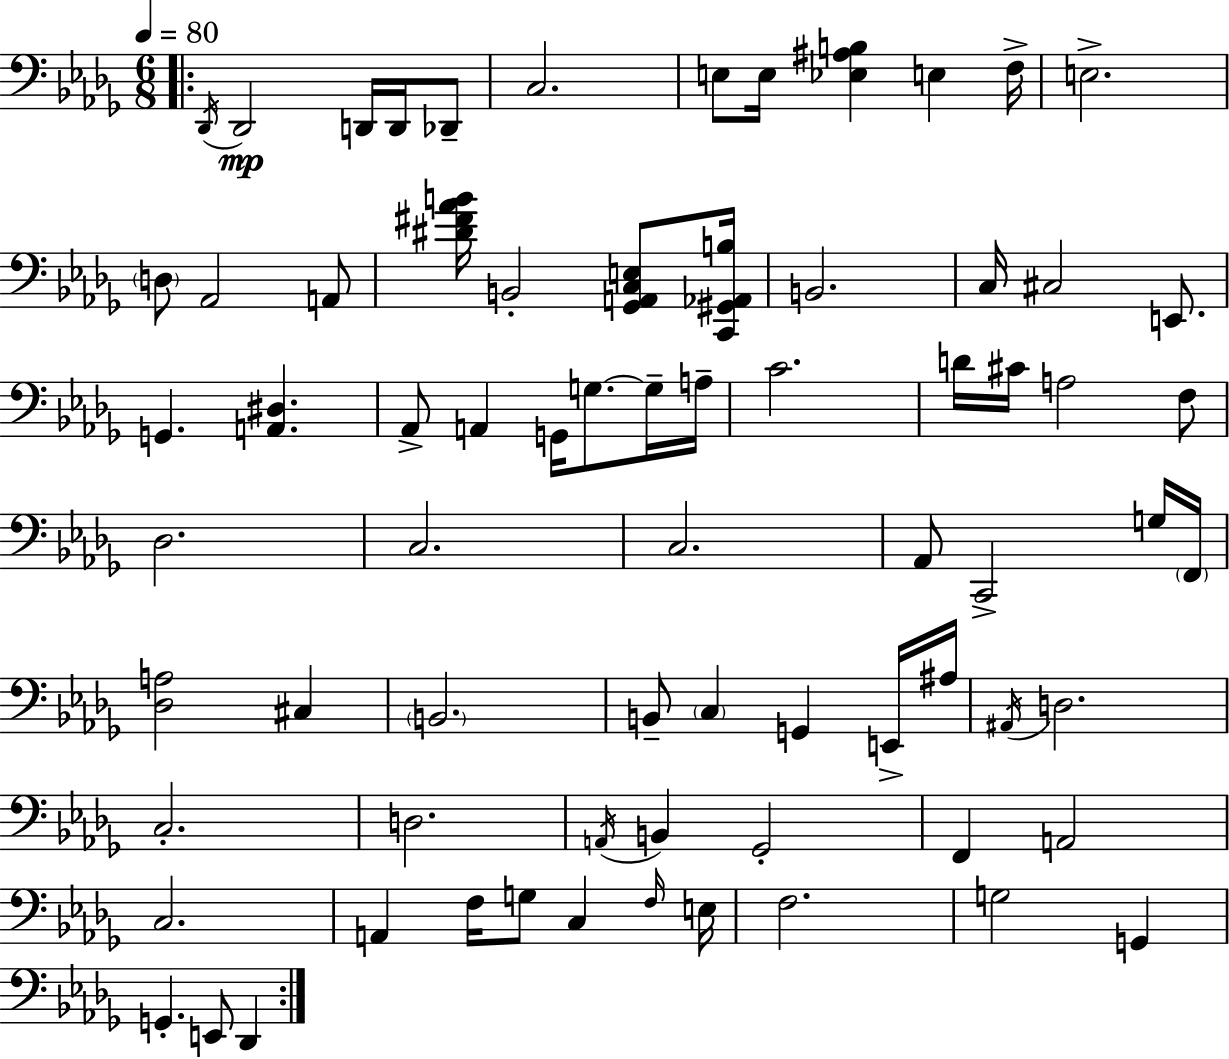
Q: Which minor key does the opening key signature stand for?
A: Bb minor